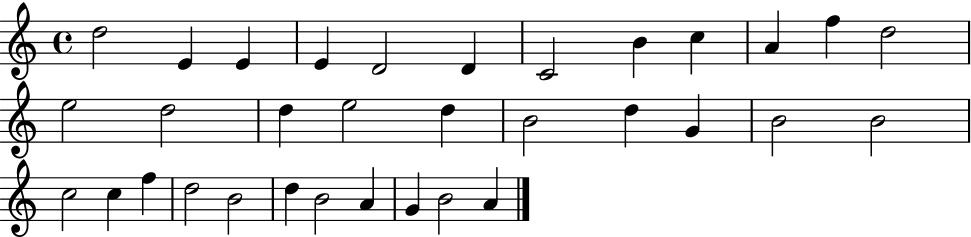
D5/h E4/q E4/q E4/q D4/h D4/q C4/h B4/q C5/q A4/q F5/q D5/h E5/h D5/h D5/q E5/h D5/q B4/h D5/q G4/q B4/h B4/h C5/h C5/q F5/q D5/h B4/h D5/q B4/h A4/q G4/q B4/h A4/q